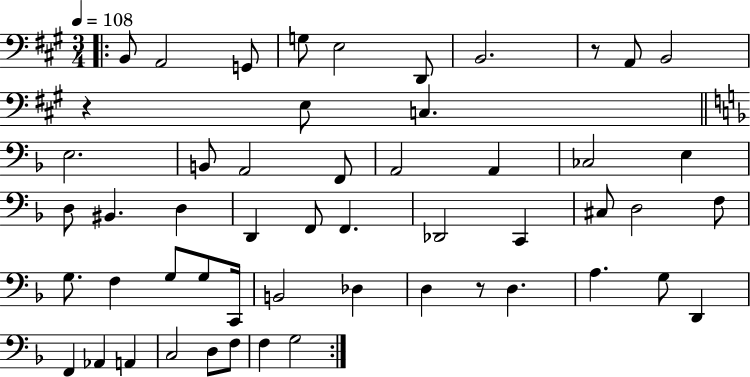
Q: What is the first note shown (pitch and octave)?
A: B2